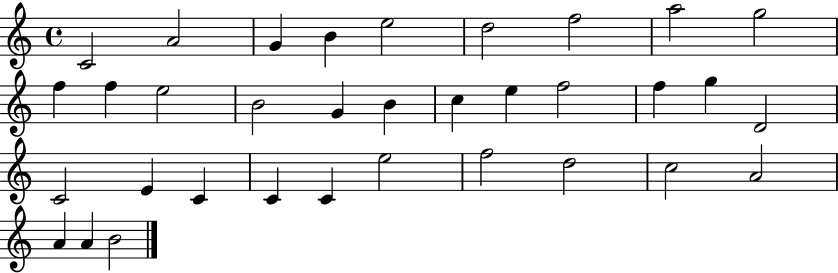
C4/h A4/h G4/q B4/q E5/h D5/h F5/h A5/h G5/h F5/q F5/q E5/h B4/h G4/q B4/q C5/q E5/q F5/h F5/q G5/q D4/h C4/h E4/q C4/q C4/q C4/q E5/h F5/h D5/h C5/h A4/h A4/q A4/q B4/h